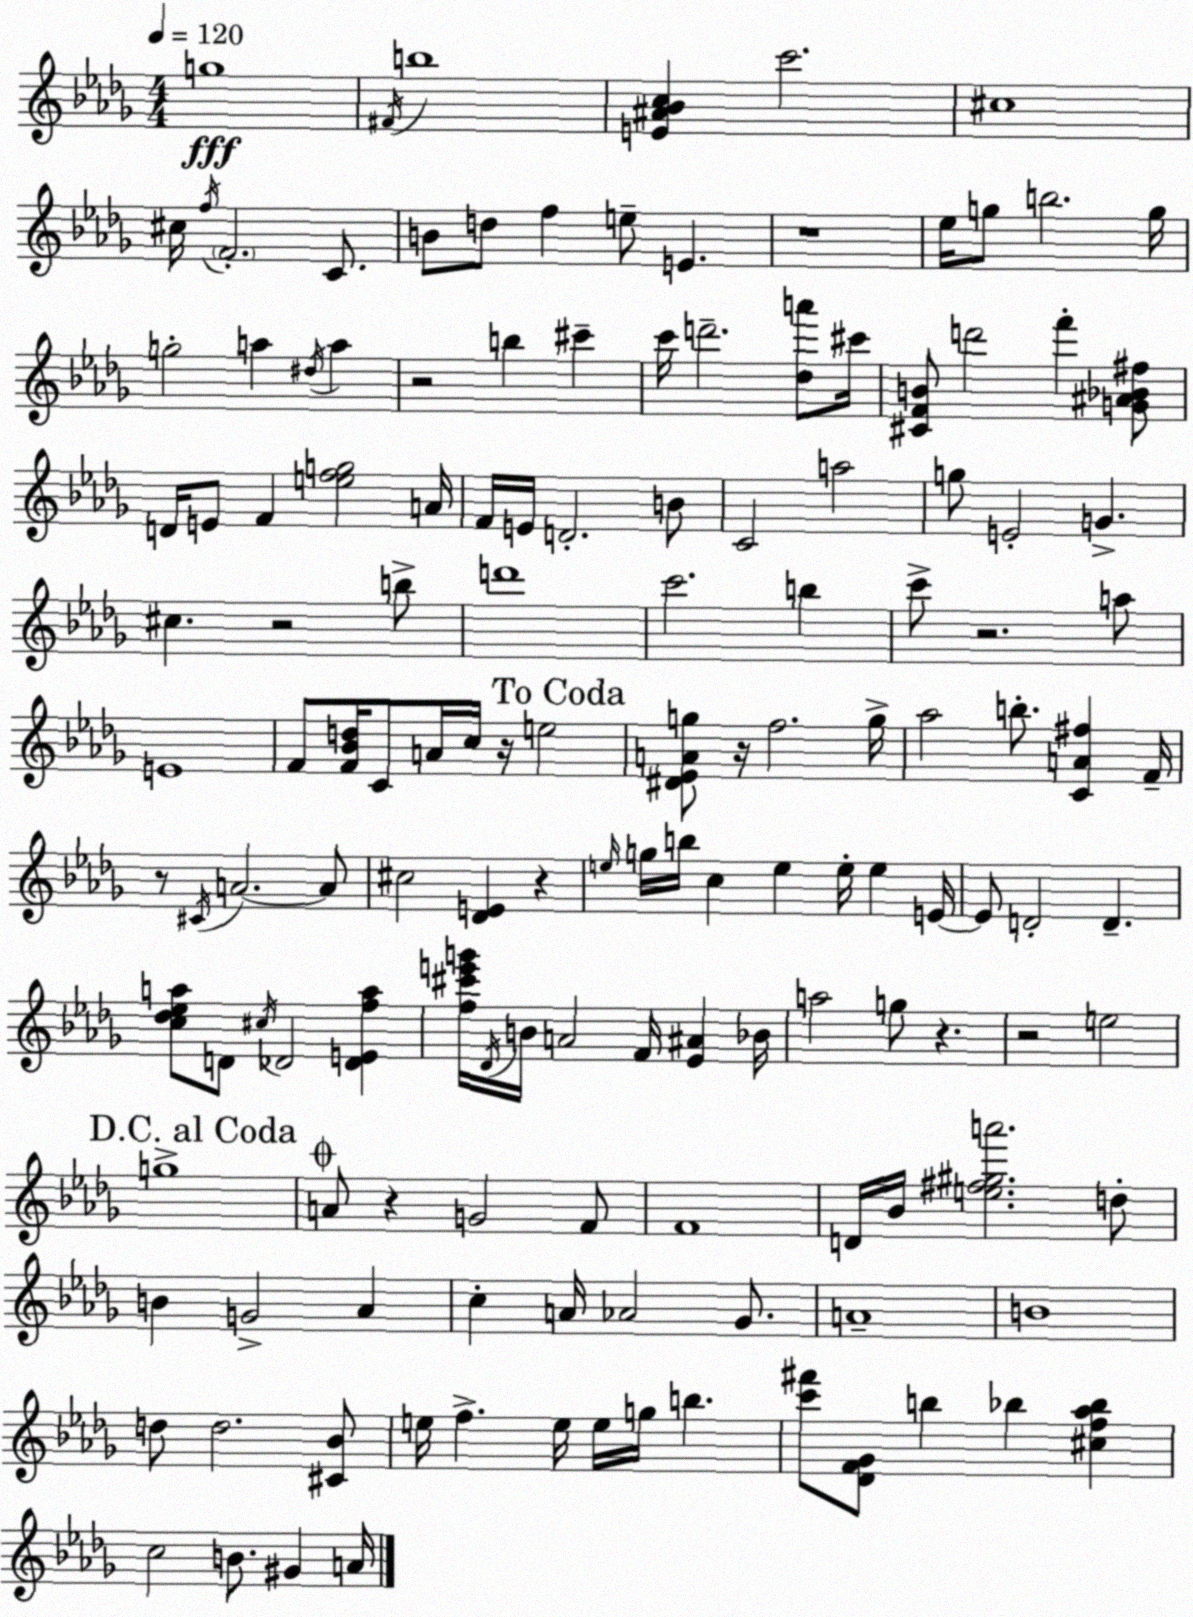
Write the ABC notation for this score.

X:1
T:
M:4/4
L:1/8
Q:1/4=120
K:Bbm
!fff!=g8 | {/^F/2} =b8 | [=E^ABc]2 c'6 | ^c8 |
^c/2 {/f/2} .F6 =C3/2 | =B =d f2 !tenuto!=e =E3 | z8 | e/2 =g =b6 =g/2 |
.=g4 =a2 {/^d/2} =a2 | z4 =b2 !tenuto!^c'2 | c'/2 !tenuto!=d'6 [_d=a'] ^c'/2 | [^CF=B] =d'4 .f'2 [=G^A_B^f] |
=D/2 =E F2 [=ef=g]4 =A/2 | F/2 =E/2 .=D6 =B | C4 =a4 | =g .=E4 !accent!=G3 |
^c3 z4 !accent!=b | =d'8 | c'6 =b2 | !accent!c' z6 =a |
=E8 | F [FB=d]/2 C =A/2 c/2 z/2 =e4 "^To Coda"| [^DE=A=g] z/2 f6 !accent!=g/2 | a4 .=b3/2 [C=A^f]2 !tenuto!=F/2 |
z {/^C/2} =A6- =A | ^c4 [D=E]2 z2 | {=e/2} =g/2 =b/2 c2 =e2 .=e/2 =e2 =E/2- | =E .=D4 !tenuto!=D3 |
[cde=a] =D {/^c/2} _D4 [_D=Ef=a]2 | [f^c'=e'=g']/2 {/D/2} =B/2 =A4 F/2 [_E^A]2 _B/2 | =a4 =g z3 | z4 =e4 |
!accent!=g8 "^D.C. al Coda"| !coda!=A z2 =G4 F | F8 | =D/2 B/2 [=e^f^g=a']6 .=d |
=B2 !accent!=G4 A2 | .c2 =A/2 _A4 G3/2 | !tenuto!=A8 | =B8 |
=d =d6 [^CB] | =e/2 !accent!f3 =e/2 =e/2 =g/2 =b3 | [c'^f'] [D=FG] =b2 _b2 [^c=fa_b]2 | c4 =B3/2 ^G2 =A/2 |]